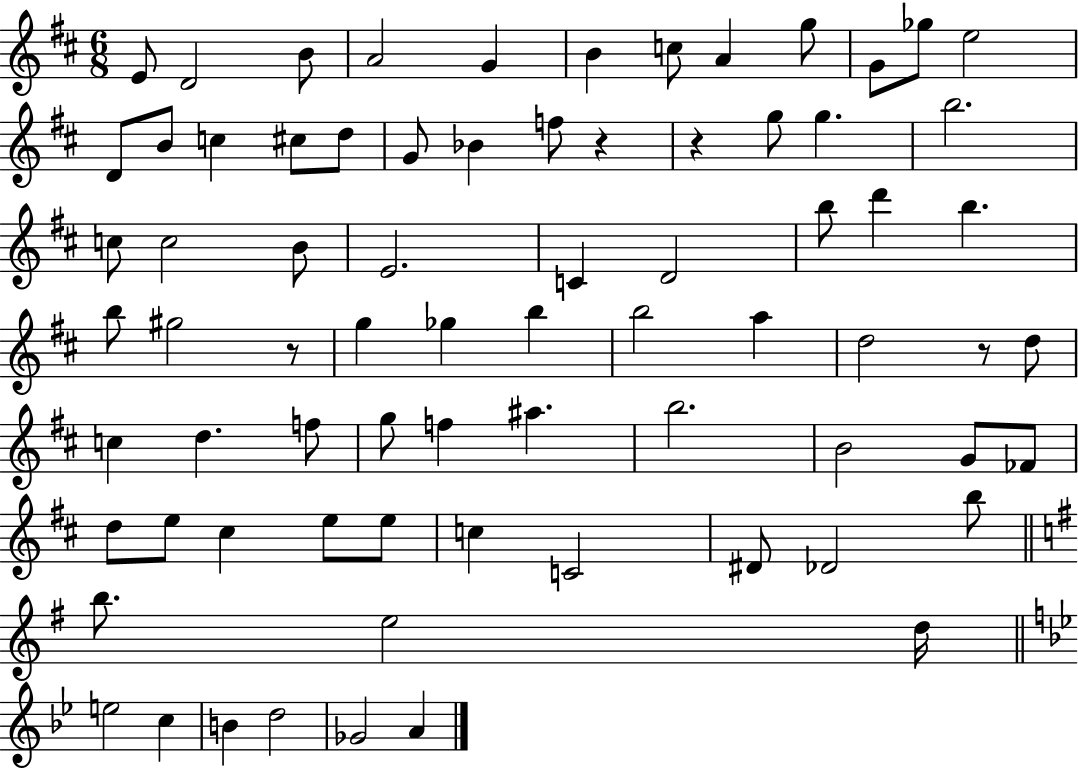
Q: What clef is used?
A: treble